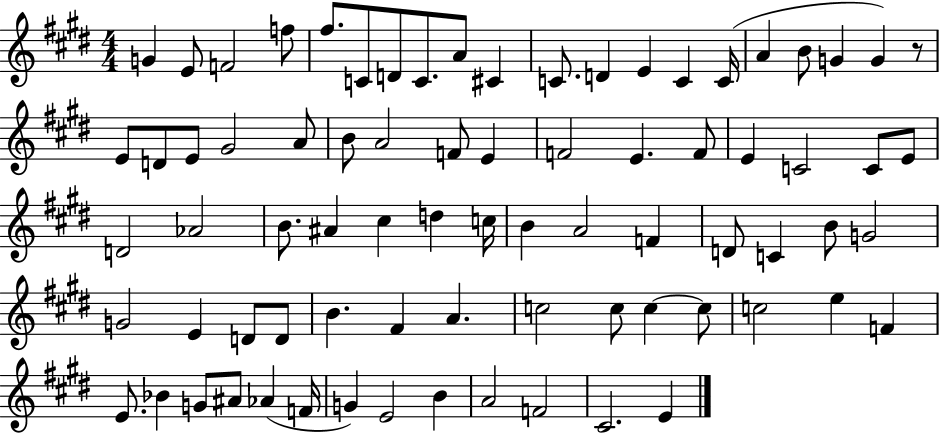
{
  \clef treble
  \numericTimeSignature
  \time 4/4
  \key e \major
  g'4 e'8 f'2 f''8 | fis''8. c'8 d'8 c'8. a'8 cis'4 | c'8. d'4 e'4 c'4 c'16( | a'4 b'8 g'4 g'4) r8 | \break e'8 d'8 e'8 gis'2 a'8 | b'8 a'2 f'8 e'4 | f'2 e'4. f'8 | e'4 c'2 c'8 e'8 | \break d'2 aes'2 | b'8. ais'4 cis''4 d''4 c''16 | b'4 a'2 f'4 | d'8 c'4 b'8 g'2 | \break g'2 e'4 d'8 d'8 | b'4. fis'4 a'4. | c''2 c''8 c''4~ c''8 | c''2 e''4 f'4 | \break e'8. bes'4 g'8 ais'8 aes'4( f'16 | g'4) e'2 b'4 | a'2 f'2 | cis'2. e'4 | \break \bar "|."
}